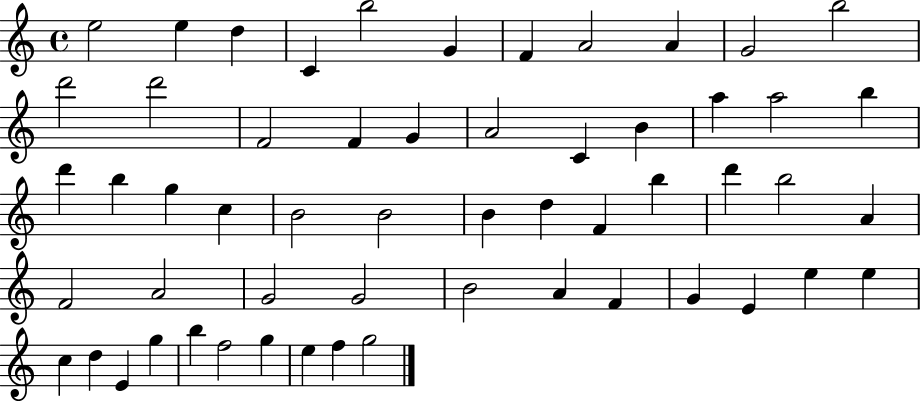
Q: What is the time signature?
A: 4/4